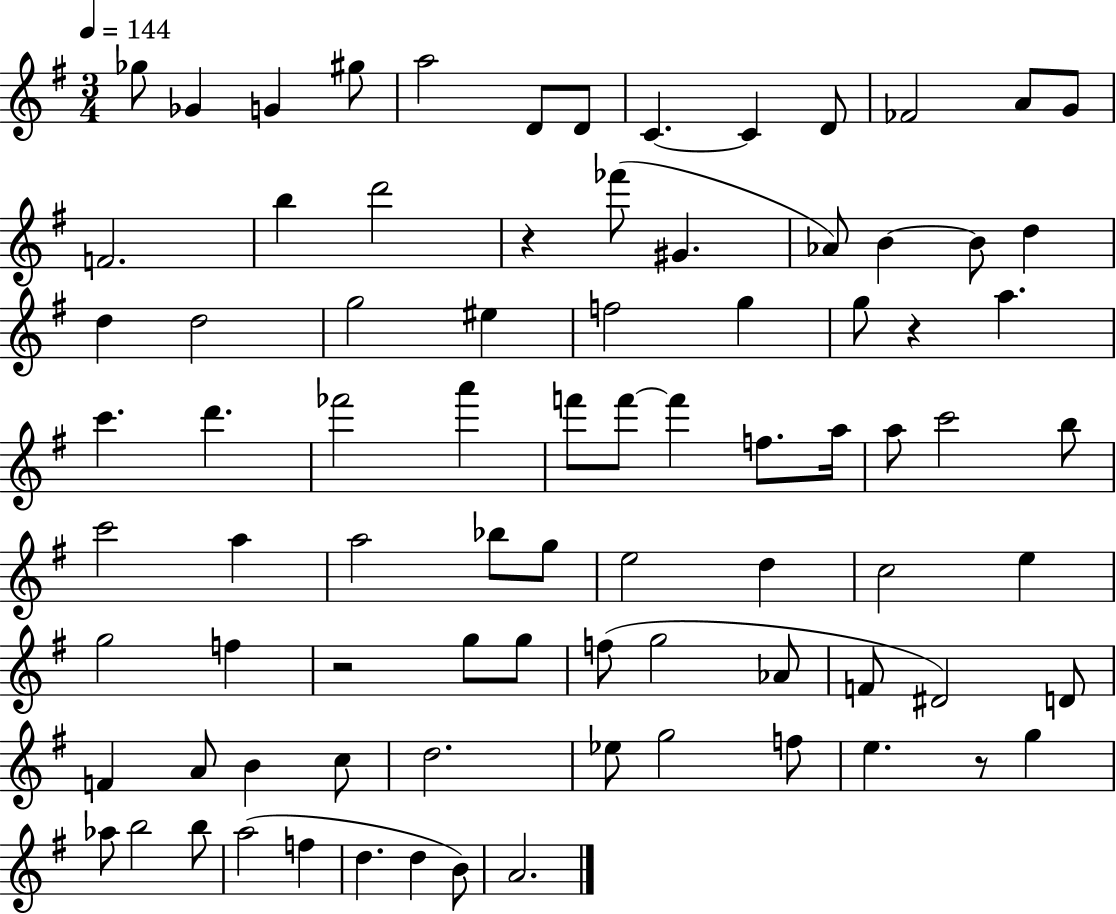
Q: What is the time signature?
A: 3/4